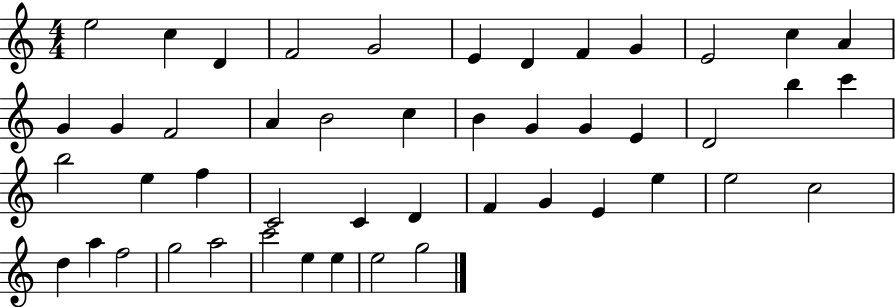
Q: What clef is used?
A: treble